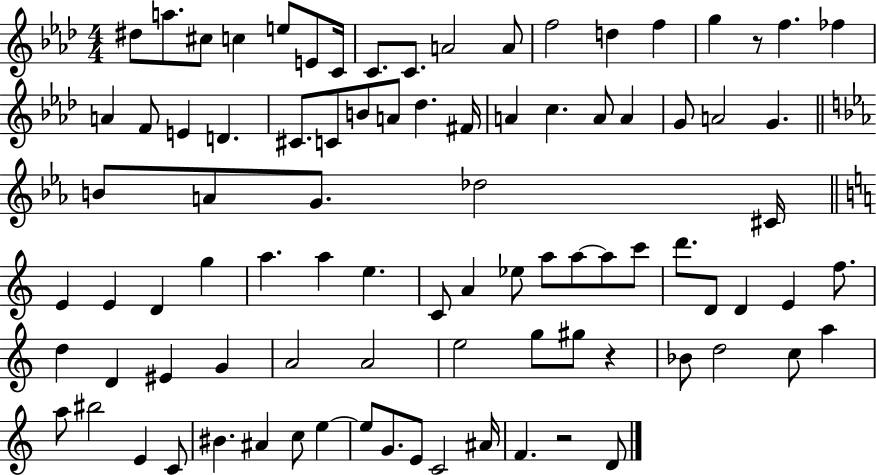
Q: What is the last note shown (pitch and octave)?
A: D4